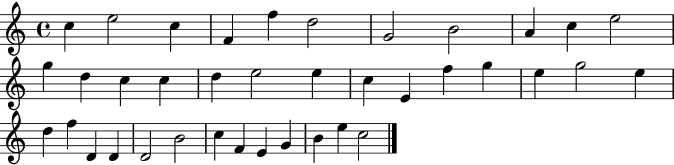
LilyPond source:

{
  \clef treble
  \time 4/4
  \defaultTimeSignature
  \key c \major
  c''4 e''2 c''4 | f'4 f''4 d''2 | g'2 b'2 | a'4 c''4 e''2 | \break g''4 d''4 c''4 c''4 | d''4 e''2 e''4 | c''4 e'4 f''4 g''4 | e''4 g''2 e''4 | \break d''4 f''4 d'4 d'4 | d'2 b'2 | c''4 f'4 e'4 g'4 | b'4 e''4 c''2 | \break \bar "|."
}